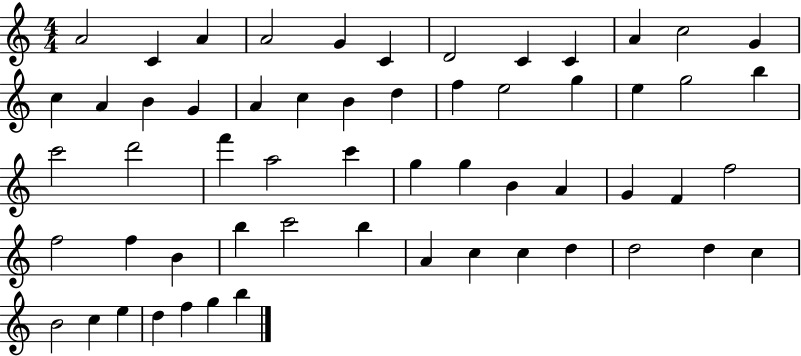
A4/h C4/q A4/q A4/h G4/q C4/q D4/h C4/q C4/q A4/q C5/h G4/q C5/q A4/q B4/q G4/q A4/q C5/q B4/q D5/q F5/q E5/h G5/q E5/q G5/h B5/q C6/h D6/h F6/q A5/h C6/q G5/q G5/q B4/q A4/q G4/q F4/q F5/h F5/h F5/q B4/q B5/q C6/h B5/q A4/q C5/q C5/q D5/q D5/h D5/q C5/q B4/h C5/q E5/q D5/q F5/q G5/q B5/q